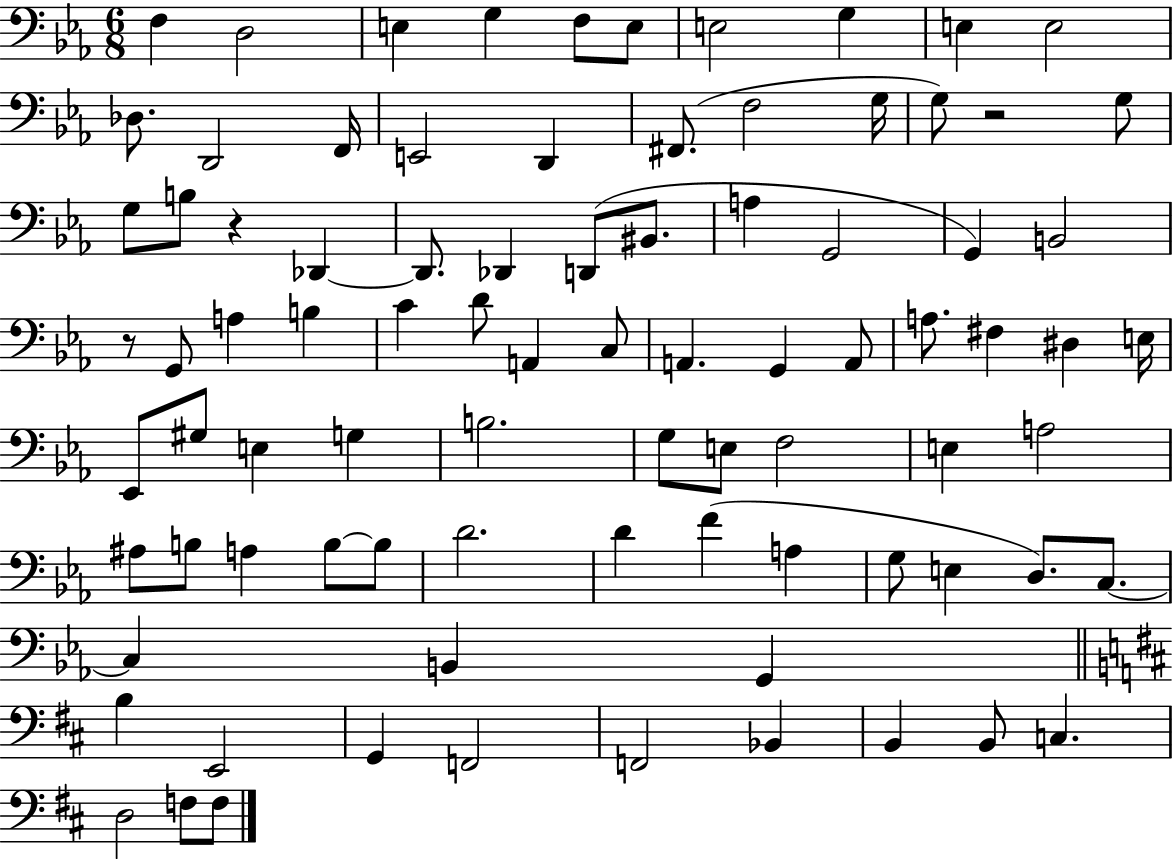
F3/q D3/h E3/q G3/q F3/e E3/e E3/h G3/q E3/q E3/h Db3/e. D2/h F2/s E2/h D2/q F#2/e. F3/h G3/s G3/e R/h G3/e G3/e B3/e R/q Db2/q Db2/e. Db2/q D2/e B#2/e. A3/q G2/h G2/q B2/h R/e G2/e A3/q B3/q C4/q D4/e A2/q C3/e A2/q. G2/q A2/e A3/e. F#3/q D#3/q E3/s Eb2/e G#3/e E3/q G3/q B3/h. G3/e E3/e F3/h E3/q A3/h A#3/e B3/e A3/q B3/e B3/e D4/h. D4/q F4/q A3/q G3/e E3/q D3/e. C3/e. C3/q B2/q G2/q B3/q E2/h G2/q F2/h F2/h Bb2/q B2/q B2/e C3/q. D3/h F3/e F3/e